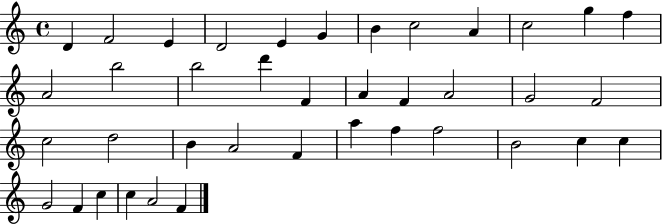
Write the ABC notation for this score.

X:1
T:
M:C
L:1/8
K:C
D2 F4 E2 | D4 E2 G2 | B2 c4 A2 | c4 g2 f2 |
A4 b4 | b4 d'2 F2 | A2 F2 A4 | G4 F4 |
c4 d4 | B2 A4 F2 | a2 f2 f4 | B4 c2 c2 |
G4 F2 c2 | c2 A4 F2 |]